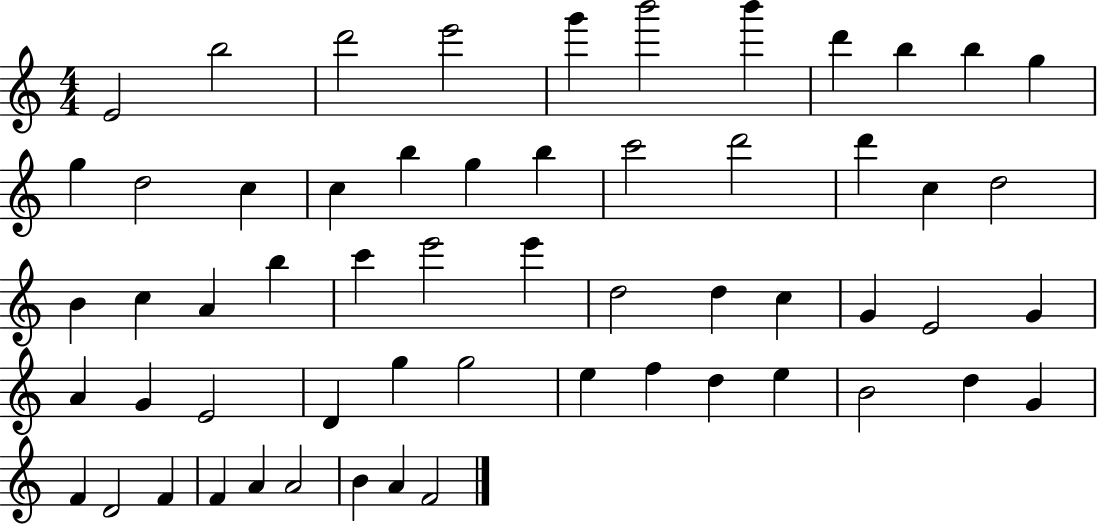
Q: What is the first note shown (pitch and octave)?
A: E4